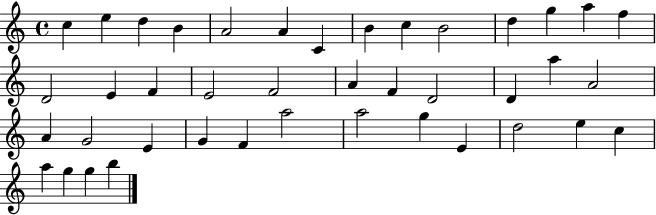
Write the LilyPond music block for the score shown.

{
  \clef treble
  \time 4/4
  \defaultTimeSignature
  \key c \major
  c''4 e''4 d''4 b'4 | a'2 a'4 c'4 | b'4 c''4 b'2 | d''4 g''4 a''4 f''4 | \break d'2 e'4 f'4 | e'2 f'2 | a'4 f'4 d'2 | d'4 a''4 a'2 | \break a'4 g'2 e'4 | g'4 f'4 a''2 | a''2 g''4 e'4 | d''2 e''4 c''4 | \break a''4 g''4 g''4 b''4 | \bar "|."
}